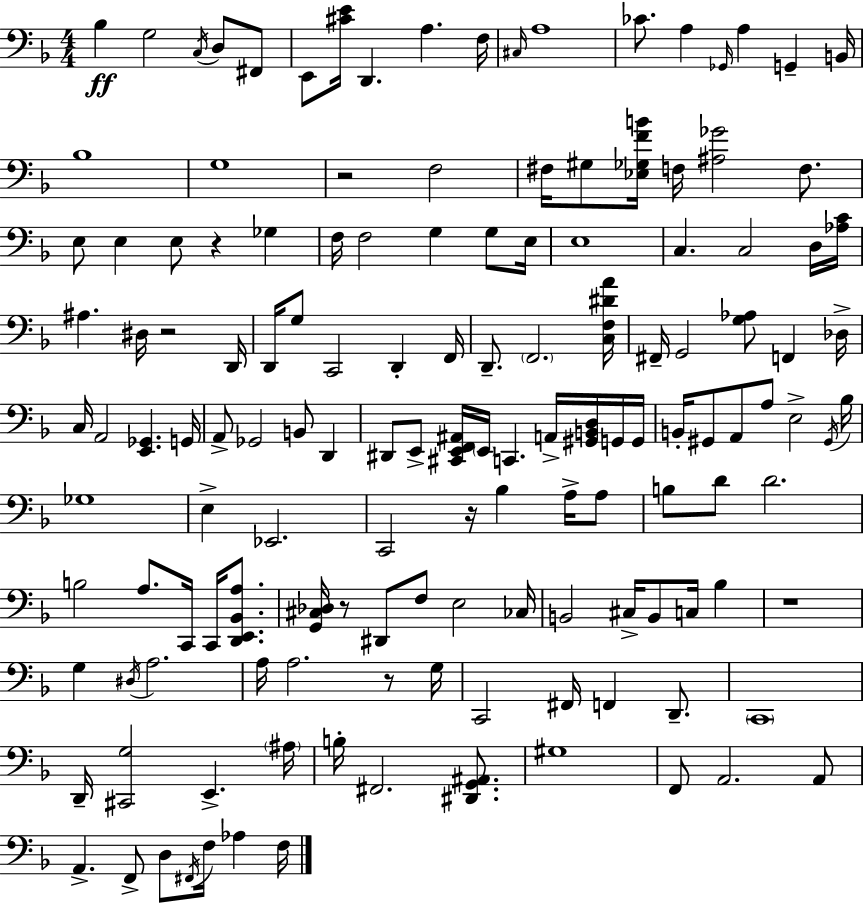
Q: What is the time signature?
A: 4/4